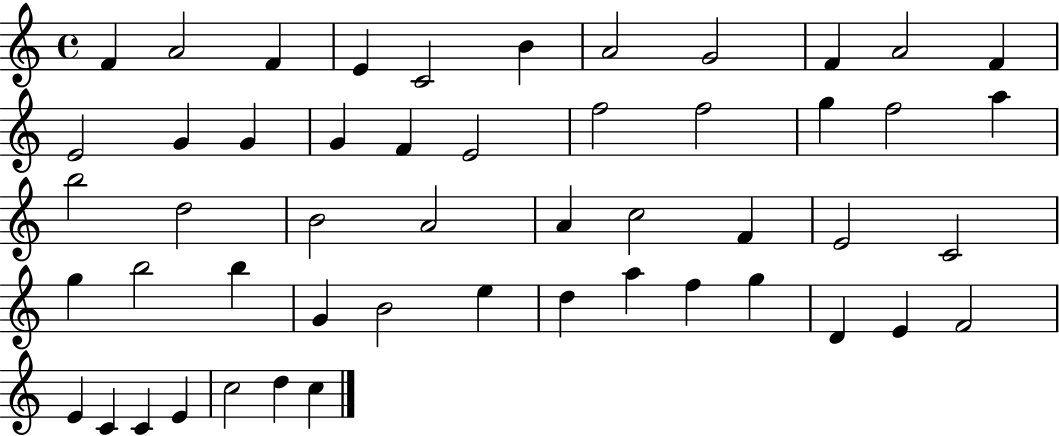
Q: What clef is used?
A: treble